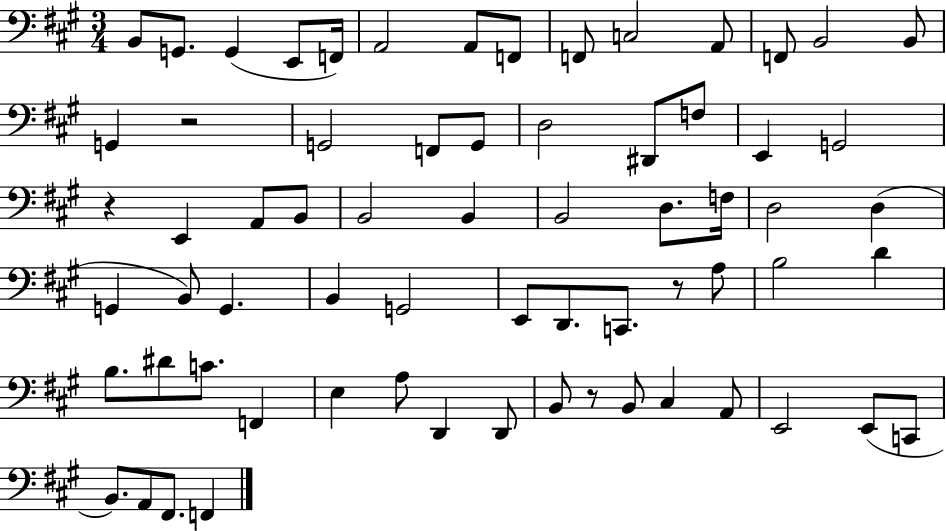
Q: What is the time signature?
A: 3/4